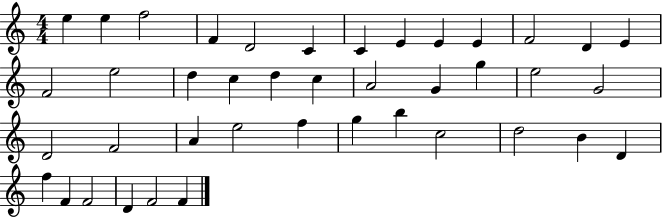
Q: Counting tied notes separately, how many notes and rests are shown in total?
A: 41